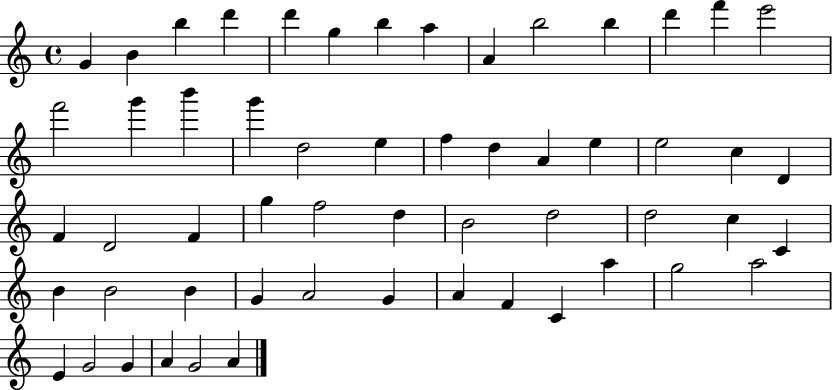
G4/q B4/q B5/q D6/q D6/q G5/q B5/q A5/q A4/q B5/h B5/q D6/q F6/q E6/h F6/h G6/q B6/q G6/q D5/h E5/q F5/q D5/q A4/q E5/q E5/h C5/q D4/q F4/q D4/h F4/q G5/q F5/h D5/q B4/h D5/h D5/h C5/q C4/q B4/q B4/h B4/q G4/q A4/h G4/q A4/q F4/q C4/q A5/q G5/h A5/h E4/q G4/h G4/q A4/q G4/h A4/q